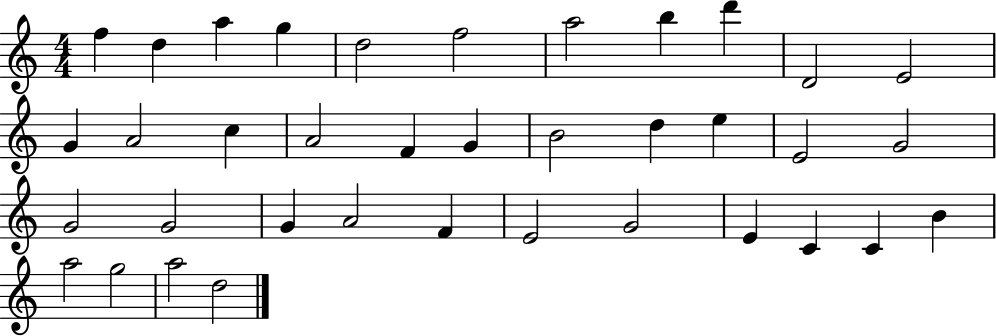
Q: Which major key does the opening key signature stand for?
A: C major